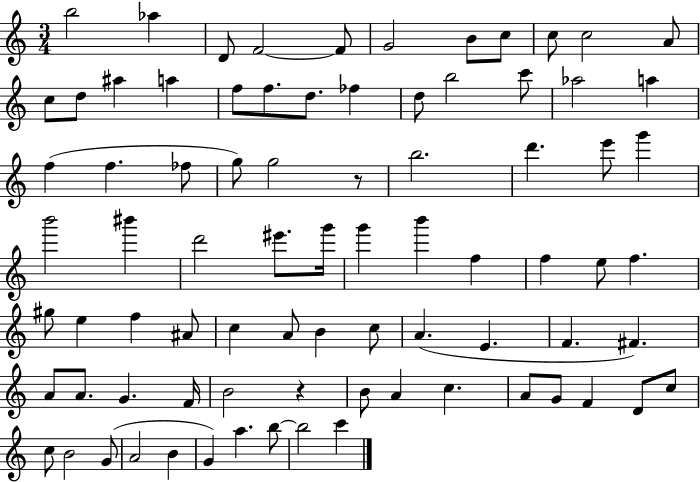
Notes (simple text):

B5/h Ab5/q D4/e F4/h F4/e G4/h B4/e C5/e C5/e C5/h A4/e C5/e D5/e A#5/q A5/q F5/e F5/e. D5/e. Fb5/q D5/e B5/h C6/e Ab5/h A5/q F5/q F5/q. Fb5/e G5/e G5/h R/e B5/h. D6/q. E6/e G6/q B6/h B#6/q D6/h E#6/e. G6/s G6/q B6/q F5/q F5/q E5/e F5/q. G#5/e E5/q F5/q A#4/e C5/q A4/e B4/q C5/e A4/q. E4/q. F4/q. F#4/q. A4/e A4/e. G4/q. F4/s B4/h R/q B4/e A4/q C5/q. A4/e G4/e F4/q D4/e C5/e C5/e B4/h G4/e A4/h B4/q G4/q A5/q. B5/e B5/h C6/q